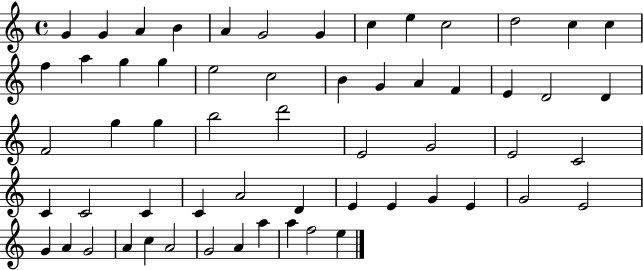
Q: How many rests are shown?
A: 0